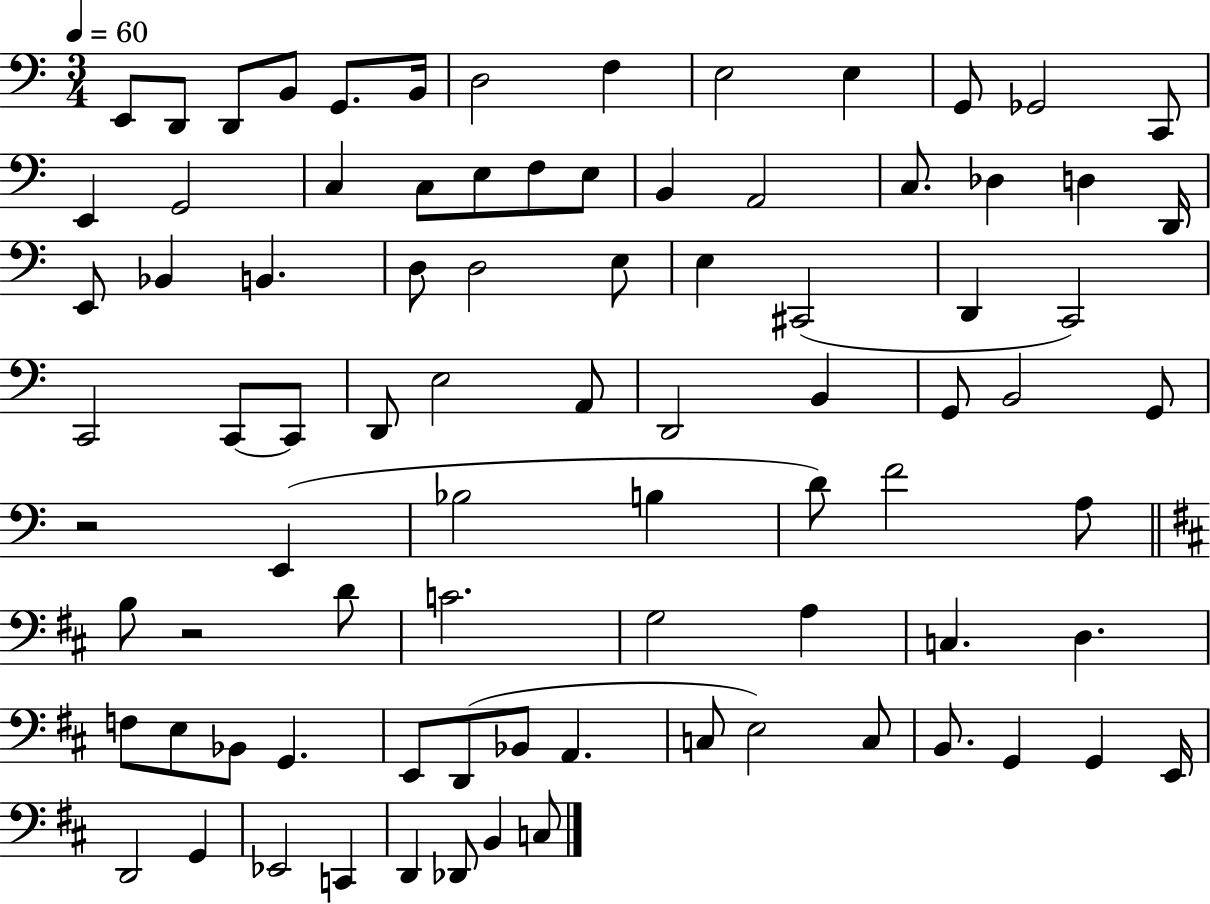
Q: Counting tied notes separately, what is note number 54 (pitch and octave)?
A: B3